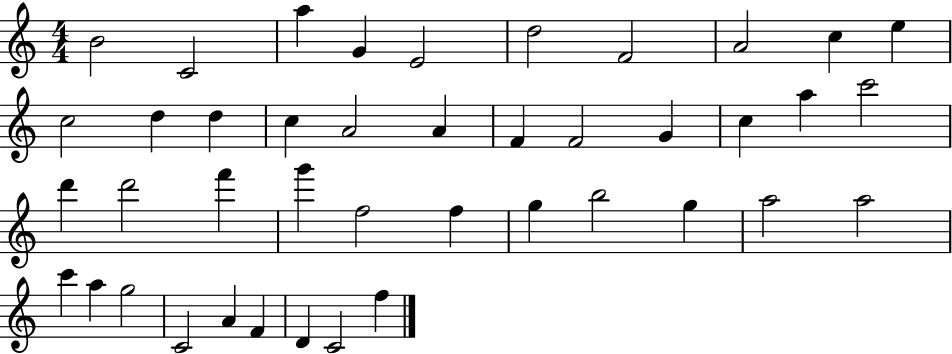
{
  \clef treble
  \numericTimeSignature
  \time 4/4
  \key c \major
  b'2 c'2 | a''4 g'4 e'2 | d''2 f'2 | a'2 c''4 e''4 | \break c''2 d''4 d''4 | c''4 a'2 a'4 | f'4 f'2 g'4 | c''4 a''4 c'''2 | \break d'''4 d'''2 f'''4 | g'''4 f''2 f''4 | g''4 b''2 g''4 | a''2 a''2 | \break c'''4 a''4 g''2 | c'2 a'4 f'4 | d'4 c'2 f''4 | \bar "|."
}